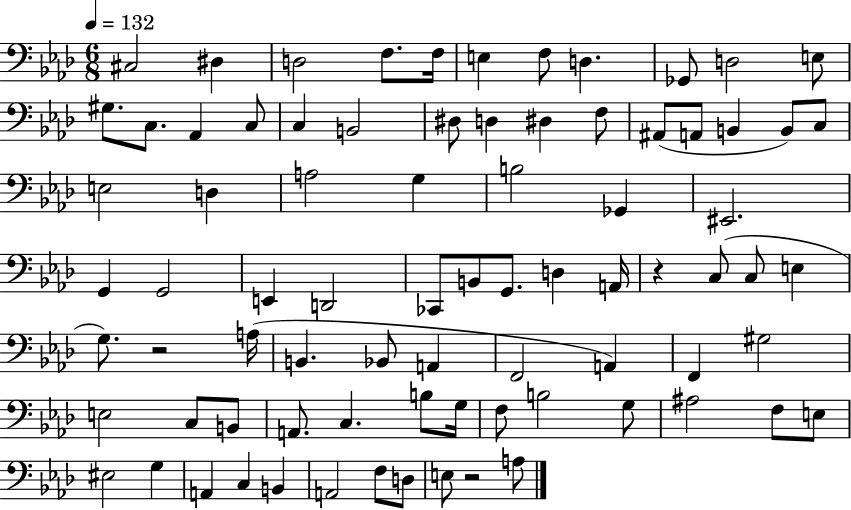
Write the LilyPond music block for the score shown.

{
  \clef bass
  \numericTimeSignature
  \time 6/8
  \key aes \major
  \tempo 4 = 132
  cis2 dis4 | d2 f8. f16 | e4 f8 d4. | ges,8 d2 e8 | \break gis8. c8. aes,4 c8 | c4 b,2 | dis8 d4 dis4 f8 | ais,8( a,8 b,4 b,8) c8 | \break e2 d4 | a2 g4 | b2 ges,4 | eis,2. | \break g,4 g,2 | e,4 d,2 | ces,8 b,8 g,8. d4 a,16 | r4 c8( c8 e4 | \break g8.) r2 a16( | b,4. bes,8 a,4 | f,2 a,4) | f,4 gis2 | \break e2 c8 b,8 | a,8. c4. b8 g16 | f8 b2 g8 | ais2 f8 e8 | \break eis2 g4 | a,4 c4 b,4 | a,2 f8 d8 | e8 r2 a8 | \break \bar "|."
}